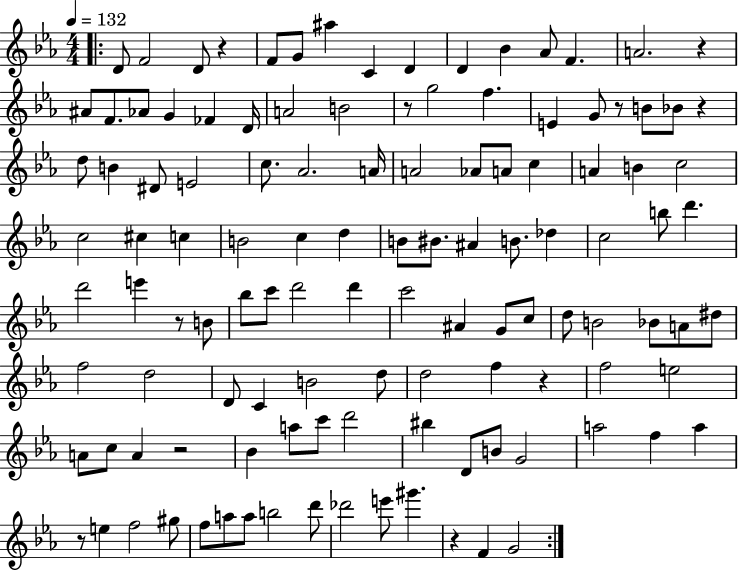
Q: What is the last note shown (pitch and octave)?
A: G4